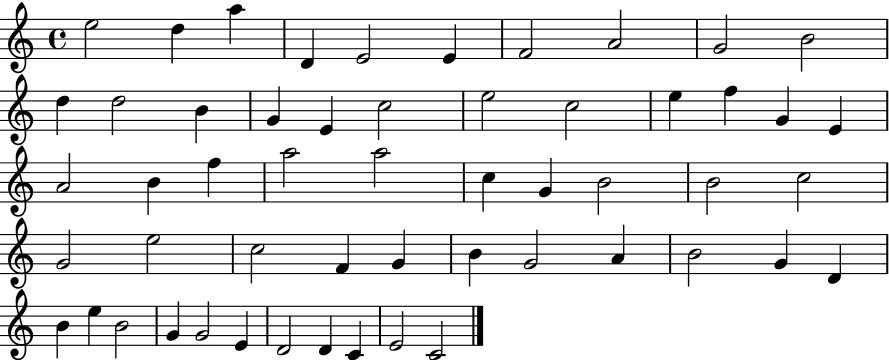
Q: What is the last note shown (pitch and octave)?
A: C4